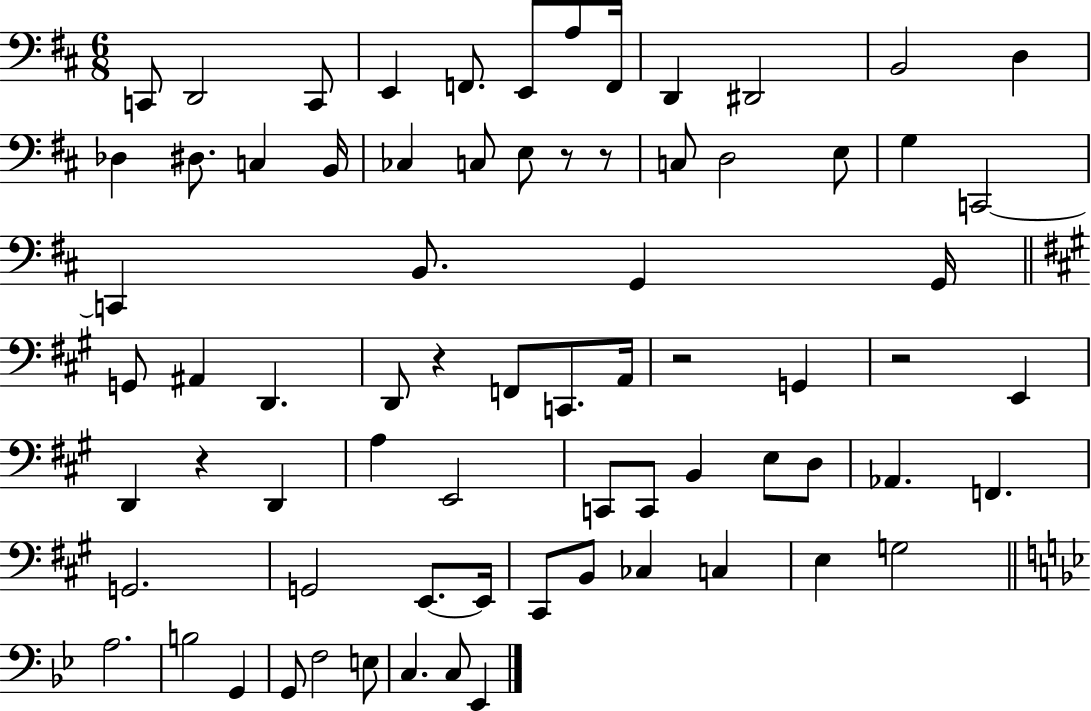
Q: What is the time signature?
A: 6/8